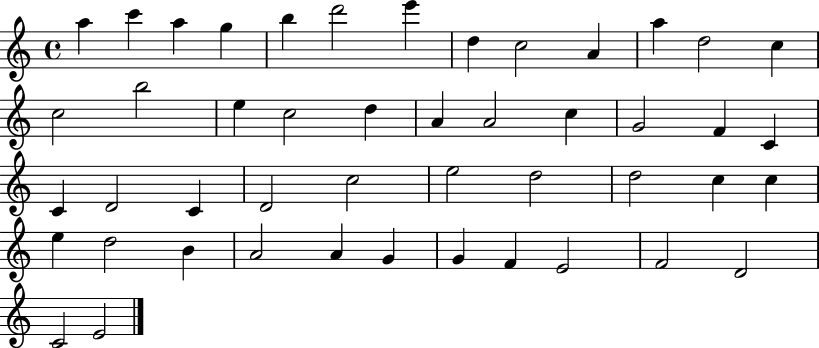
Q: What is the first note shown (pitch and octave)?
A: A5